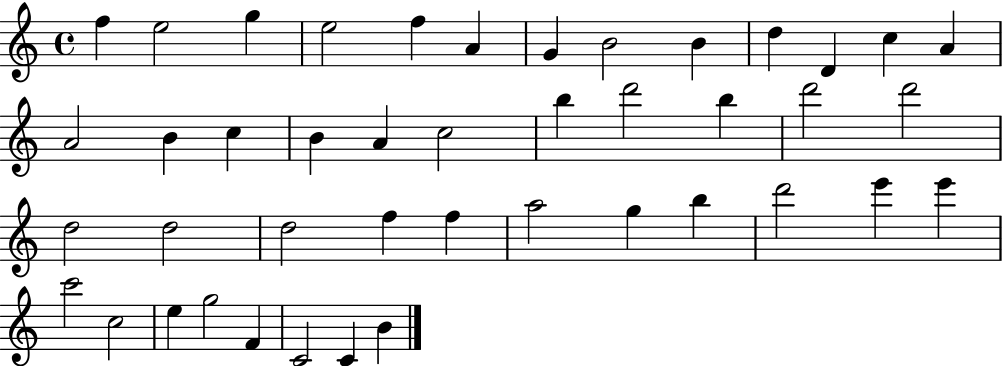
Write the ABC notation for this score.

X:1
T:
M:C
L:1/8
K:C
f2 e4 g2 | e4 f2 A2 | G2 B4 B2 | d2 D2 c2 A2 |
A4 B2 c2 | B2 A2 c4 | b2 d'4 b2 | d'4 d'4 |
d4 d4 | d4 f2 f2 | a4 g2 b2 | d'4 e'2 e'2 |
c'4 c4 | e2 g4 F2 | C4 C2 B2 |]